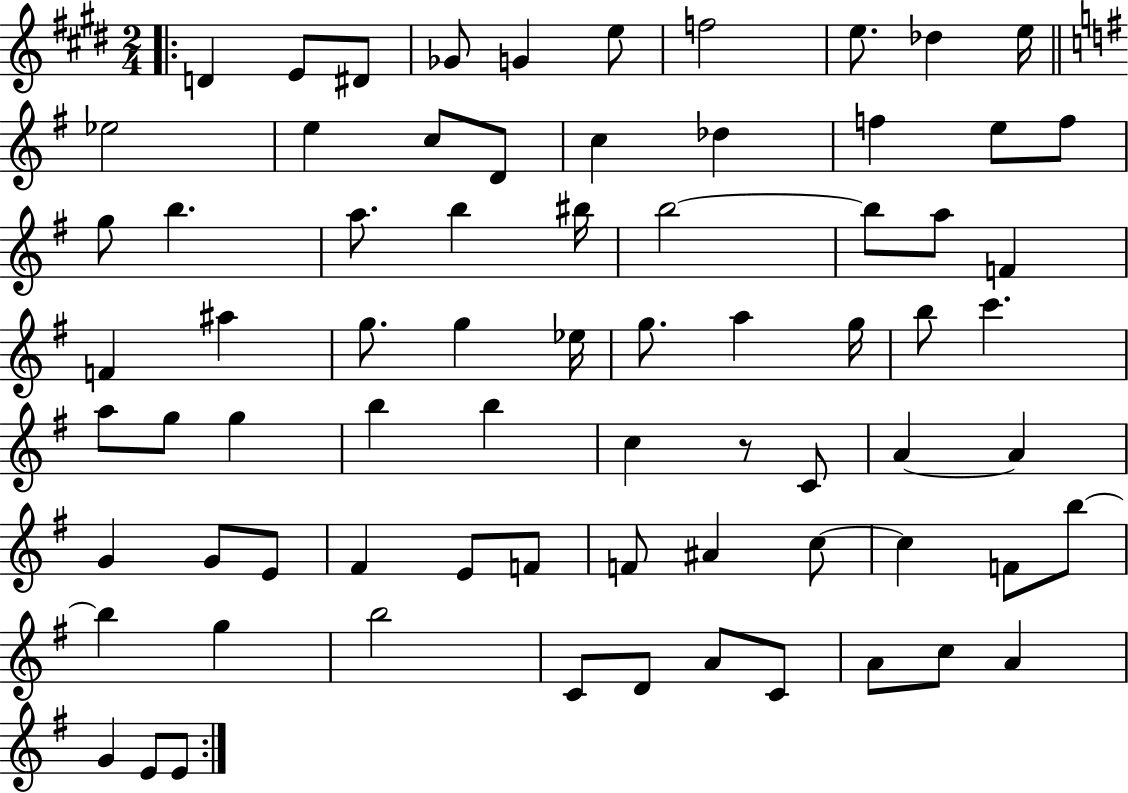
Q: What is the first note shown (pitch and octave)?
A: D4